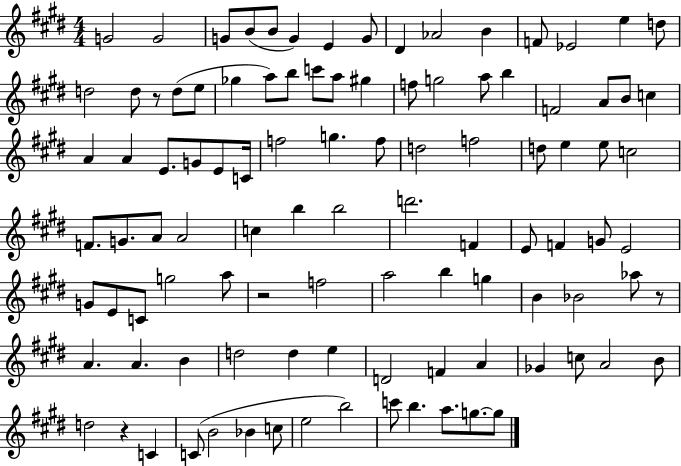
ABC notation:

X:1
T:
M:4/4
L:1/8
K:E
=G4 =G4 | =G (B B =G2) E2 =G | D2 _A4 B2 | =F _E4 =e2 =d |
=d4 =d z (=d e | _g2 a) b =c' a ^g2 | =f =g4 a b2 | =F4 A B =c2 |
A2 A2 E3/2 =G E =C/2 | =f4 =g3 =f | =d4 =f4 | =d e2 e =c4 |
=F3/2 =G3/2 A A4 | =c2 b2 b4 | =d'6 =F2 | E =F2 =G E4 |
=G E =C =g4 a | z4 =f4 | a4 b2 =g2 | B2 _B4 _a z |
A3 A3 B2 | =d4 =d2 e2 | =D4 =F2 A2 | _G2 =c A4 B |
=d4 z2 =C2 | (=C B4 _B2 =c | e4 b4) | =c' b3 a3/2 =g3/2- =g |]